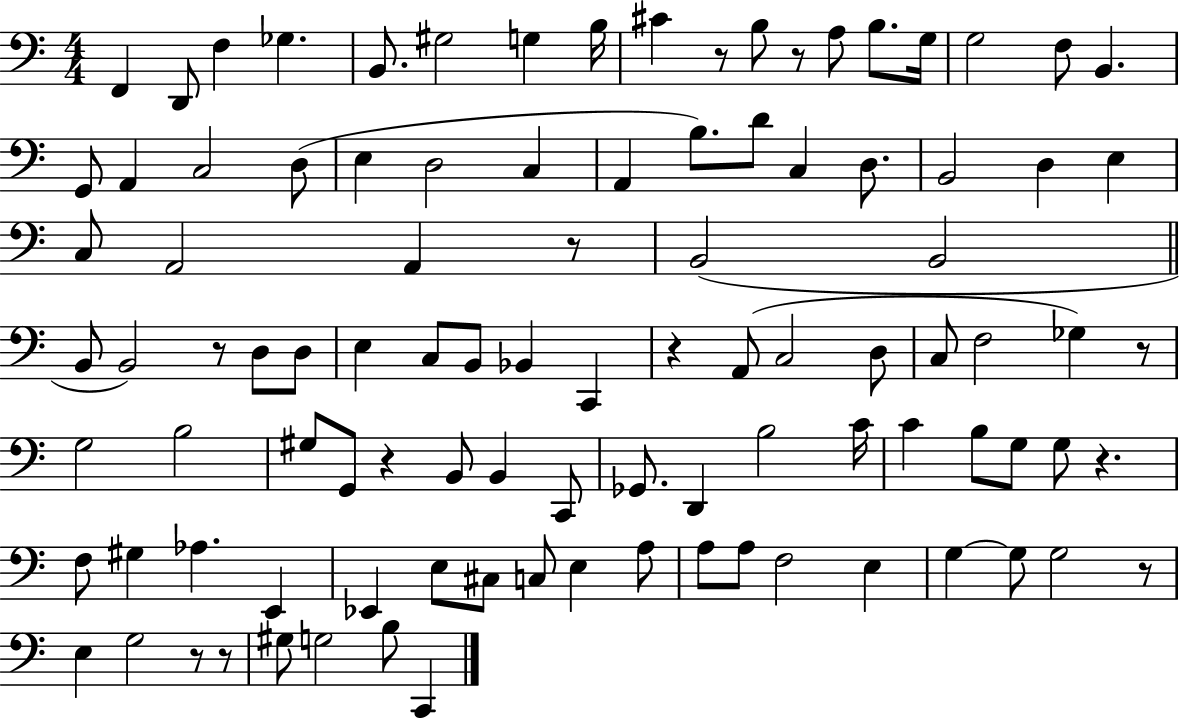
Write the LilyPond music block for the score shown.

{
  \clef bass
  \numericTimeSignature
  \time 4/4
  \key c \major
  f,4 d,8 f4 ges4. | b,8. gis2 g4 b16 | cis'4 r8 b8 r8 a8 b8. g16 | g2 f8 b,4. | \break g,8 a,4 c2 d8( | e4 d2 c4 | a,4 b8.) d'8 c4 d8. | b,2 d4 e4 | \break c8 a,2 a,4 r8 | b,2( b,2 | \bar "||" \break \key c \major b,8 b,2) r8 d8 d8 | e4 c8 b,8 bes,4 c,4 | r4 a,8( c2 d8 | c8 f2 ges4) r8 | \break g2 b2 | gis8 g,8 r4 b,8 b,4 c,8 | ges,8. d,4 b2 c'16 | c'4 b8 g8 g8 r4. | \break f8 gis4 aes4. e,4 | ees,4 e8 cis8 c8 e4 a8 | a8 a8 f2 e4 | g4~ g8 g2 r8 | \break e4 g2 r8 r8 | gis8 g2 b8 c,4 | \bar "|."
}